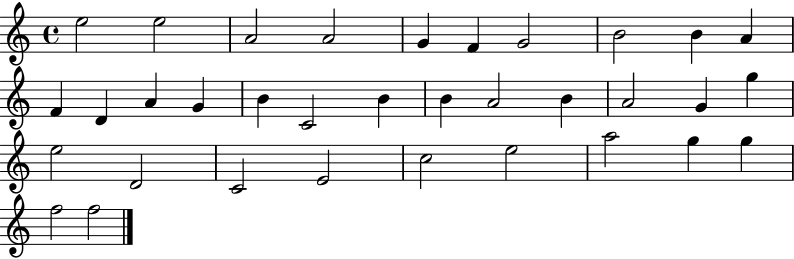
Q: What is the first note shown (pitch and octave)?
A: E5